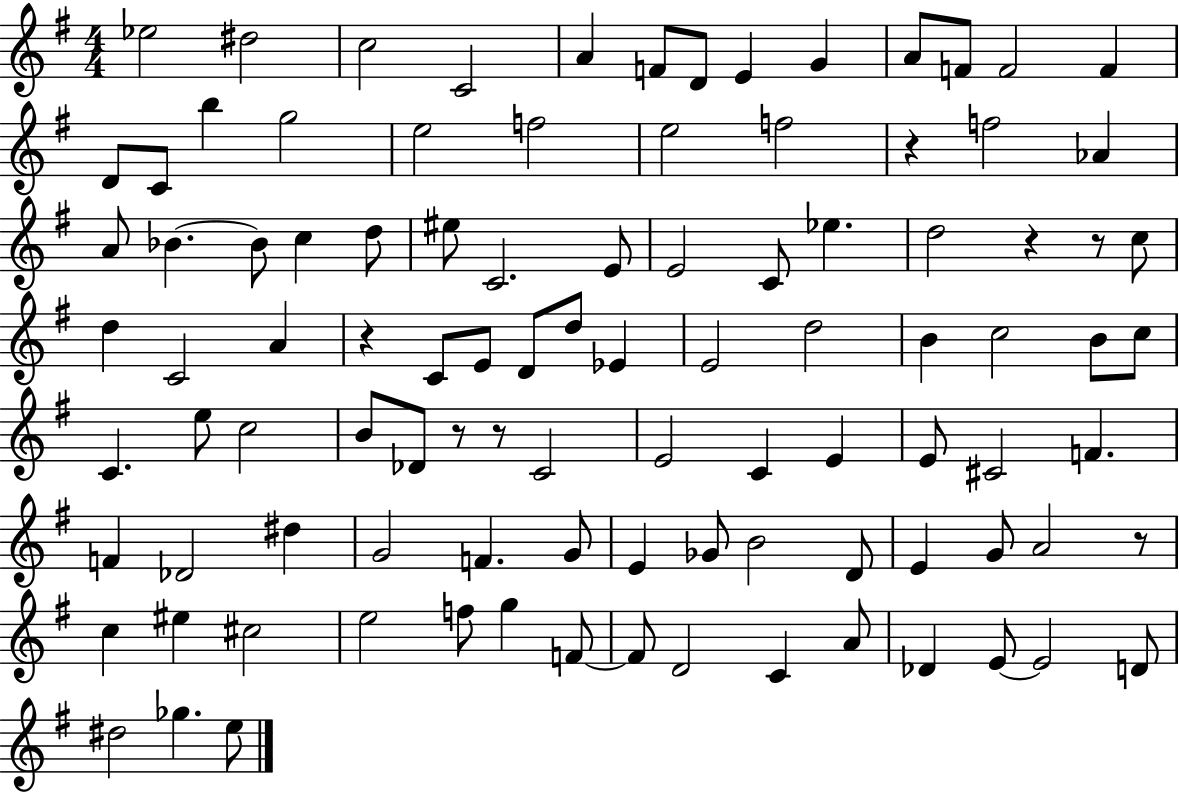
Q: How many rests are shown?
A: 7